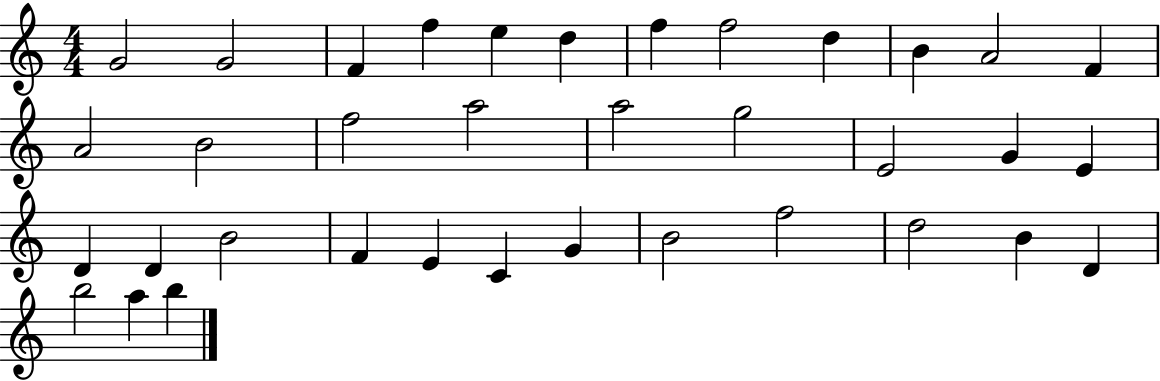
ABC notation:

X:1
T:
M:4/4
L:1/8
K:C
G4 G4 | F2 f2 e2 d2 | f2 f4 d2 | B2 A4 F2 |
A4 B4 | f4 a4 | a4 g4 | E4 G2 E2 |
D2 D2 B4 | F2 E2 C2 G2 | B4 f4 | d4 B2 D2 |
b4 a2 b2 |]